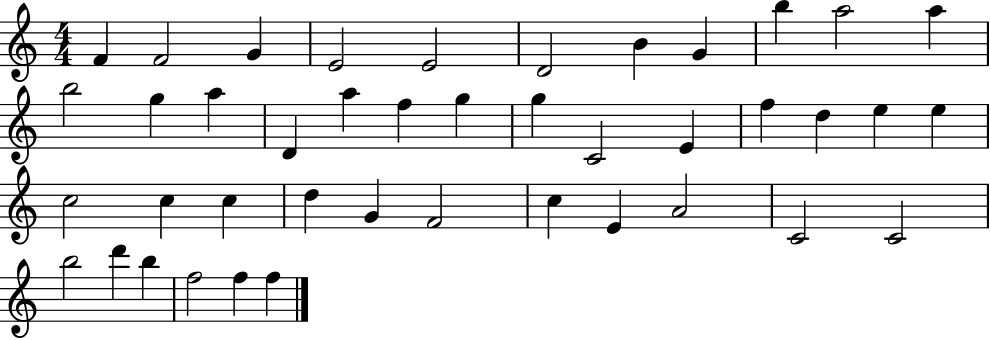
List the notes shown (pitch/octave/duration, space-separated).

F4/q F4/h G4/q E4/h E4/h D4/h B4/q G4/q B5/q A5/h A5/q B5/h G5/q A5/q D4/q A5/q F5/q G5/q G5/q C4/h E4/q F5/q D5/q E5/q E5/q C5/h C5/q C5/q D5/q G4/q F4/h C5/q E4/q A4/h C4/h C4/h B5/h D6/q B5/q F5/h F5/q F5/q